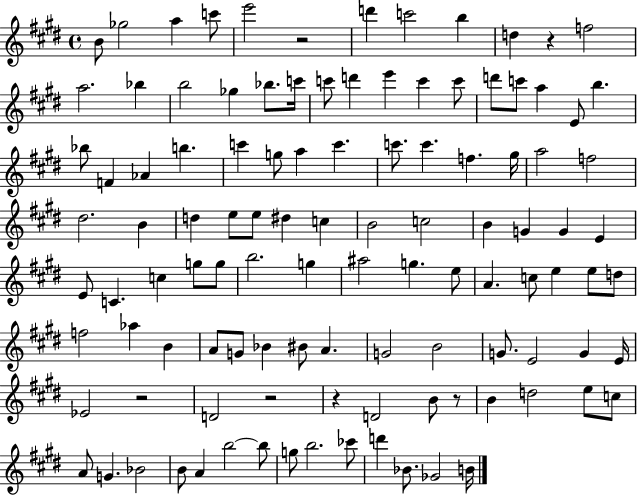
B4/e Gb5/h A5/q C6/e E6/h R/h D6/q C6/h B5/q D5/q R/q F5/h A5/h. Bb5/q B5/h Gb5/q Bb5/e. C6/s C6/e D6/q E6/q C6/q C6/e D6/e C6/e A5/q E4/e B5/q. Bb5/e F4/q Ab4/q B5/q. C6/q G5/e A5/q C6/q. C6/e. C6/q. F5/q. G#5/s A5/h F5/h D#5/h. B4/q D5/q E5/e E5/e D#5/q C5/q B4/h C5/h B4/q G4/q G4/q E4/q E4/e C4/q. C5/q G5/e G5/e B5/h. G5/q A#5/h G5/q. E5/e A4/q. C5/e E5/q E5/e D5/e F5/h Ab5/q B4/q A4/e G4/e Bb4/q B#4/e A4/q. G4/h B4/h G4/e. E4/h G4/q E4/s Eb4/h R/h D4/h R/h R/q D4/h B4/e R/e B4/q D5/h E5/e C5/e A4/e G4/q. Bb4/h B4/e A4/q B5/h B5/e G5/e B5/h. Cb6/e D6/q Bb4/e. Gb4/h B4/s